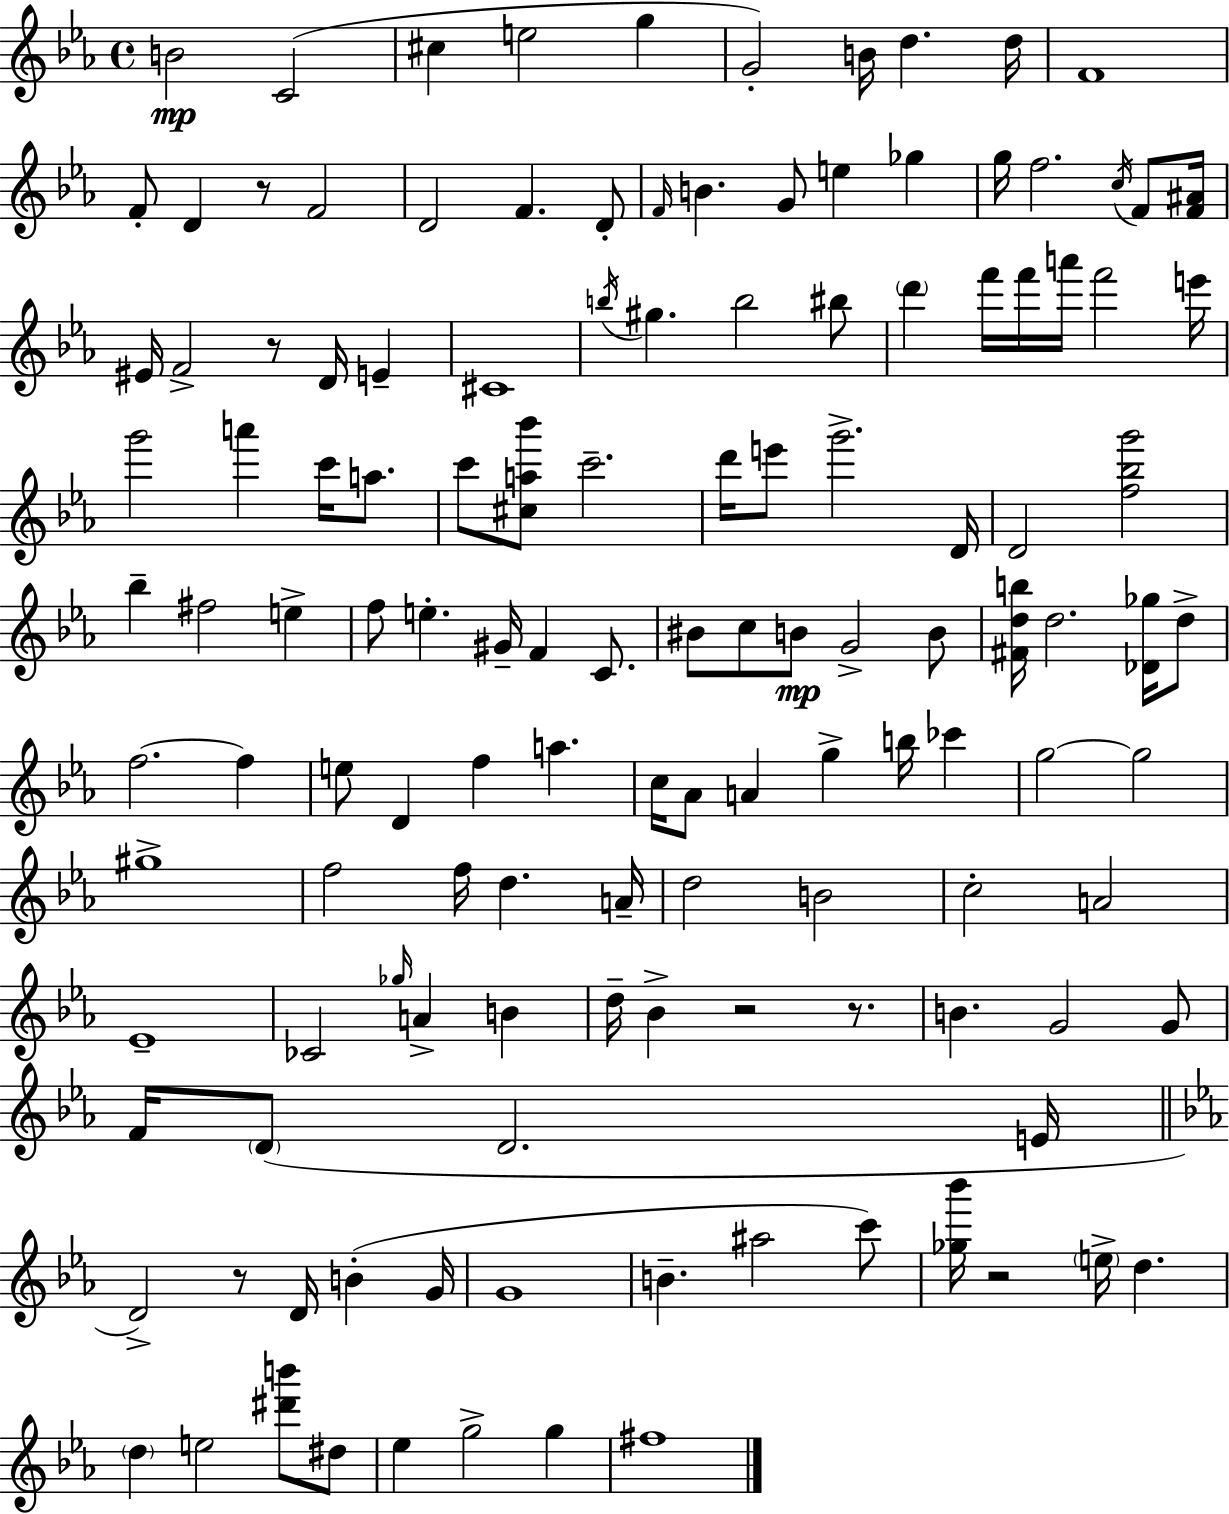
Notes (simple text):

B4/h C4/h C#5/q E5/h G5/q G4/h B4/s D5/q. D5/s F4/w F4/e D4/q R/e F4/h D4/h F4/q. D4/e {F4/s} B4/q. G4/e E5/q Gb5/q G5/s F5/h. {C5/s} F4/e [F4,A#4]/s E#4/s F4/h R/e D4/s E4/q C#4/w {B5/s} G#5/q. B5/h B#5/e D6/q F6/s F6/s A6/s F6/h E6/s G6/h A6/q C6/s A5/e. C6/e [C#5,A5,Bb6]/e C6/h. D6/s E6/e G6/h. D4/s D4/h [F5,Bb5,G6]/h Bb5/q F#5/h E5/q F5/e E5/q. G#4/s F4/q C4/e. B#4/e C5/e B4/e G4/h B4/e [F#4,D5,B5]/s D5/h. [Db4,Gb5]/s D5/e F5/h. F5/q E5/e D4/q F5/q A5/q. C5/s Ab4/e A4/q G5/q B5/s Cb6/q G5/h G5/h G#5/w F5/h F5/s D5/q. A4/s D5/h B4/h C5/h A4/h Eb4/w Cb4/h {Gb5/s} A4/q B4/q D5/s Bb4/q R/h R/e. B4/q. G4/h G4/e F4/s D4/e D4/h. E4/s D4/h R/e D4/s B4/q G4/s G4/w B4/q. A#5/h C6/e [Gb5,Bb6]/s R/h E5/s D5/q. D5/q E5/h [D#6,B6]/e D#5/e Eb5/q G5/h G5/q F#5/w